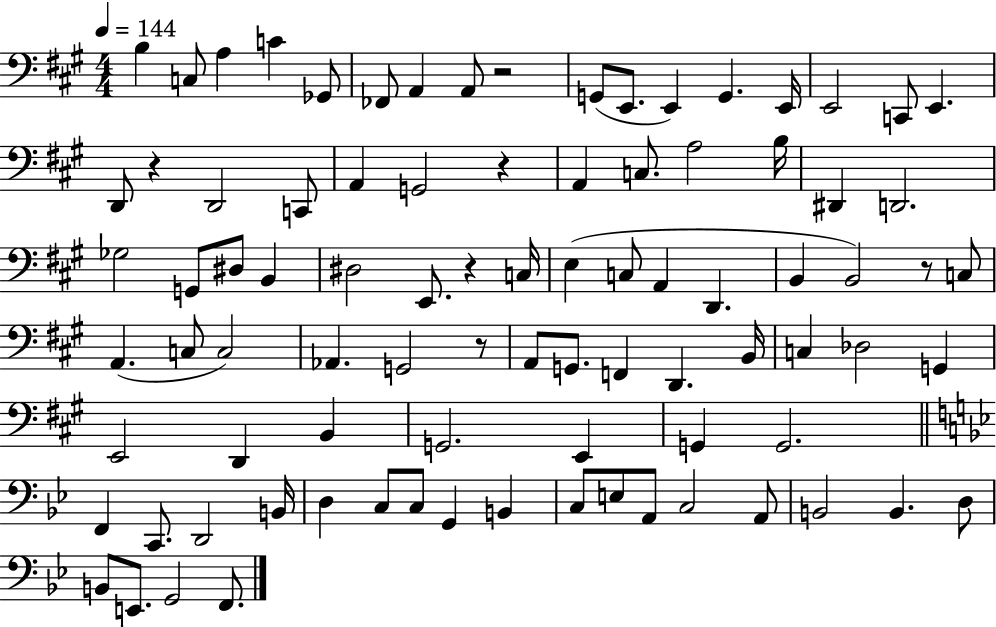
{
  \clef bass
  \numericTimeSignature
  \time 4/4
  \key a \major
  \tempo 4 = 144
  b4 c8 a4 c'4 ges,8 | fes,8 a,4 a,8 r2 | g,8( e,8. e,4) g,4. e,16 | e,2 c,8 e,4. | \break d,8 r4 d,2 c,8 | a,4 g,2 r4 | a,4 c8. a2 b16 | dis,4 d,2. | \break ges2 g,8 dis8 b,4 | dis2 e,8. r4 c16 | e4( c8 a,4 d,4. | b,4 b,2) r8 c8 | \break a,4.( c8 c2) | aes,4. g,2 r8 | a,8 g,8. f,4 d,4. b,16 | c4 des2 g,4 | \break e,2 d,4 b,4 | g,2. e,4 | g,4 g,2. | \bar "||" \break \key bes \major f,4 c,8. d,2 b,16 | d4 c8 c8 g,4 b,4 | c8 e8 a,8 c2 a,8 | b,2 b,4. d8 | \break b,8 e,8. g,2 f,8. | \bar "|."
}